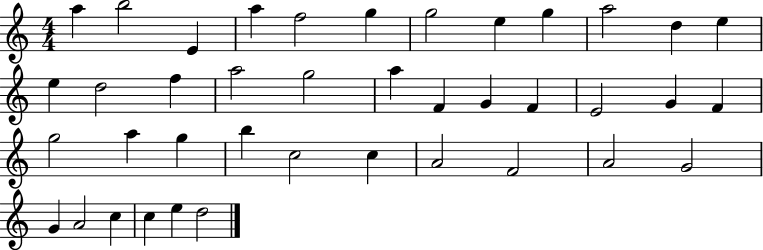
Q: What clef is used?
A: treble